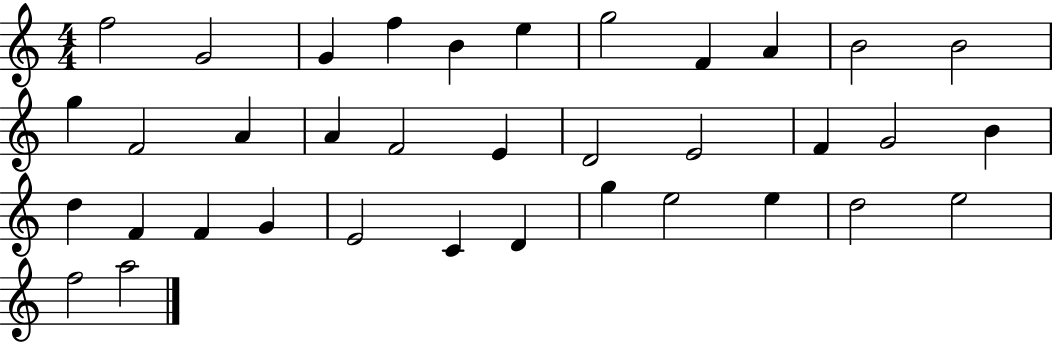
X:1
T:
M:4/4
L:1/8
K:C
f4 G4 | G2 f2 B2 e2 | g4 F2 A2 | B4 B4 |
g2 F4 A2 | A2 F4 E2 | D4 E4 | F2 G4 B2 |
d2 F2 F2 G2 | E4 C2 D2 | g2 e4 e2 | d4 e4 |
f4 a4 |]